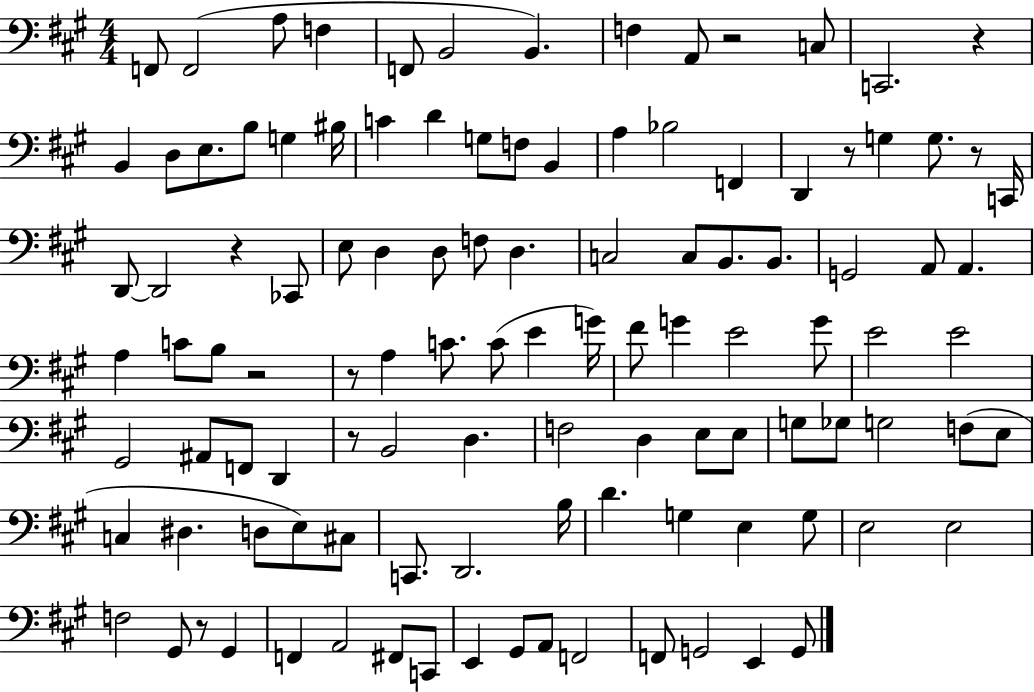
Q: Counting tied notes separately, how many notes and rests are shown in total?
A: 111